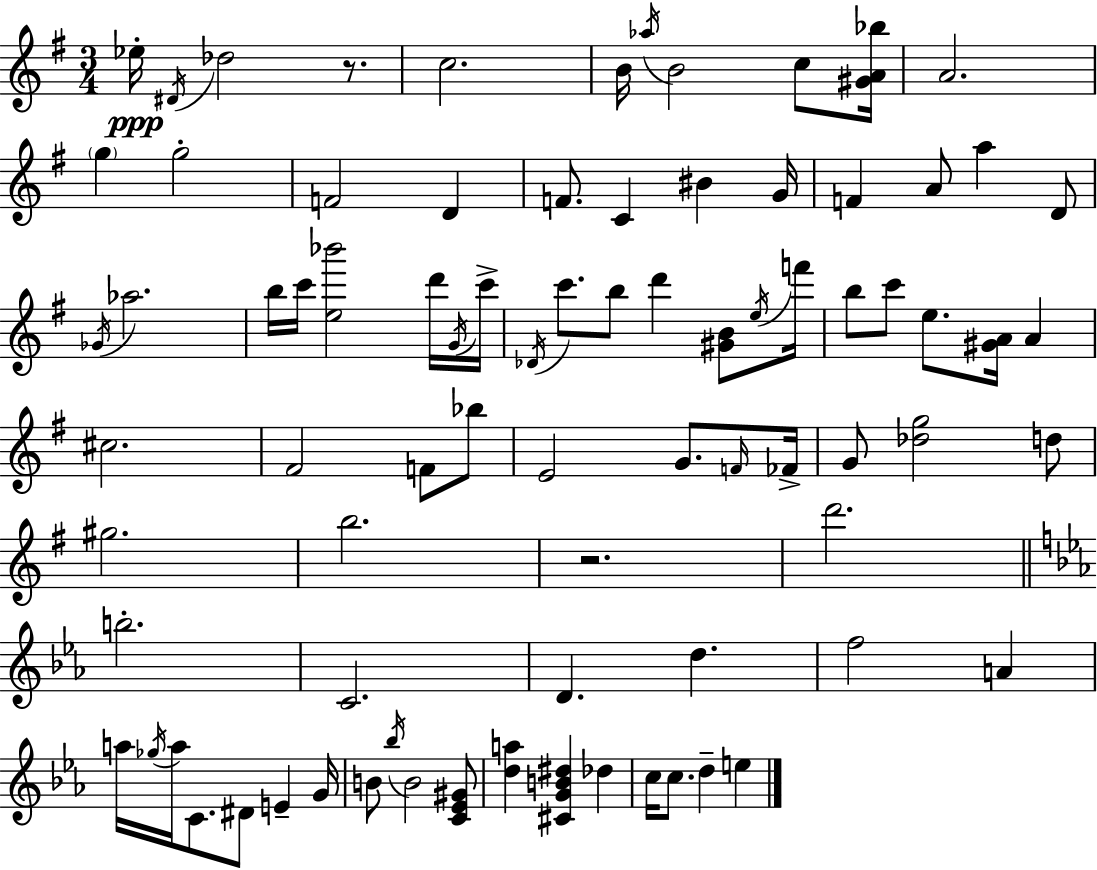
{
  \clef treble
  \numericTimeSignature
  \time 3/4
  \key g \major
  ees''16-.\ppp \acciaccatura { dis'16 } des''2 r8. | c''2. | b'16 \acciaccatura { aes''16 } b'2 c''8 <gis' a' bes''>16 | a'2. | \break \parenthesize g''4 g''2-. | f'2 d'4 | f'8. c'4 bis'4 g'16 | f'4 a'8 a''4 d'8 | \break \acciaccatura { ges'16 } aes''2. | b''16 c'''16 <e'' bes'''>2 d'''16 \acciaccatura { g'16 } c'''16-> | \acciaccatura { des'16 } c'''8. b''8 d'''4 <gis' b'>8 \acciaccatura { e''16 } f'''16 | b''8 c'''8 e''8. <gis' a'>16 a'4 | \break cis''2. | fis'2 f'8 bes''8 | e'2 g'8. \grace { f'16 } fes'16-> | g'8 <des'' g''>2 d''8 | \break gis''2. | b''2. | r2. | d'''2. | \break \bar "||" \break \key ees \major b''2.-. | c'2. | d'4. d''4. | f''2 a'4 | \break a''16 \acciaccatura { ges''16 } a''16 c'8. dis'8 e'4-- g'16 | b'8 \acciaccatura { bes''16 } b'2 <c' ees' gis'>8 | <d'' a''>4 <cis' g' b' dis''>4 des''4 | c''16 c''8. d''4-- e''4 | \break \bar "|."
}